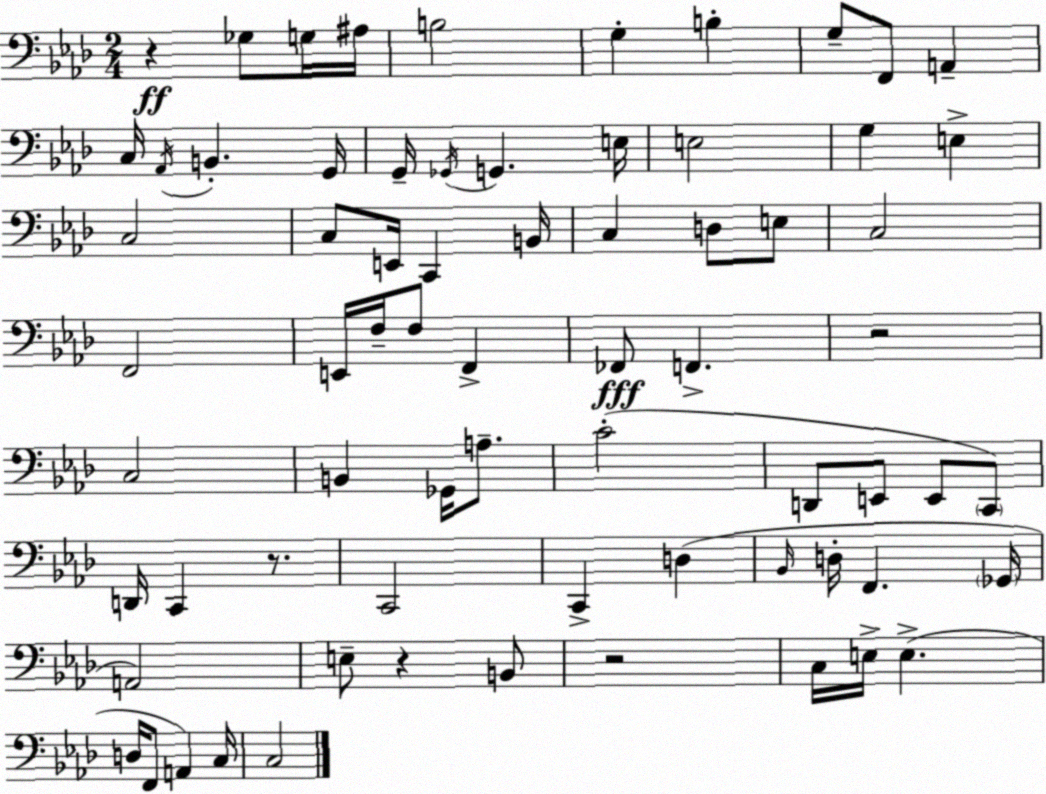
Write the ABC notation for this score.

X:1
T:
M:2/4
L:1/8
K:Ab clef=bass
!ff!z2 _G, =G,/2 ^A,/2 | =B,4 | .G,2 .=B,2 | !tenuto!G, F,, !tenuto!=A,,2 |
C,/2 {/A,,/2} .=B,,3 G,,/2 | !tenuto!G,,/2 {/_G,,/2} =G,,3 =E,/2 | =E,4 | G,2 !accent!=E,2 |
C,4 | C, =E,,/2 C,,2 =B,,/2 | C,2 =D, =E, | C,4 |
F,,4 | =E,,/2 !tenuto!F,/2 F, !accent!F,,2 | !fff!_F,, !accent!=F,,3 | z4 |
C,4 | =B,,2 _G,,/2 !tenuto!=A,3/2 | (.C4 | =D,, =E,, =E,, C,,) |
=D,,/2 C,,2 z3/2 | C,,4 | !accent!C,,2 (=D,2 | {B,,/2} .=D,/2 F,,3 _G,,/2 |
=A,,4) | !tenuto!=E, z2 =B,, | z4 | C,/2 !accent!=E,/2 (!accent!=E,3 |
=D,/2 F,, =A,,2) C,/2 | C,4 |]